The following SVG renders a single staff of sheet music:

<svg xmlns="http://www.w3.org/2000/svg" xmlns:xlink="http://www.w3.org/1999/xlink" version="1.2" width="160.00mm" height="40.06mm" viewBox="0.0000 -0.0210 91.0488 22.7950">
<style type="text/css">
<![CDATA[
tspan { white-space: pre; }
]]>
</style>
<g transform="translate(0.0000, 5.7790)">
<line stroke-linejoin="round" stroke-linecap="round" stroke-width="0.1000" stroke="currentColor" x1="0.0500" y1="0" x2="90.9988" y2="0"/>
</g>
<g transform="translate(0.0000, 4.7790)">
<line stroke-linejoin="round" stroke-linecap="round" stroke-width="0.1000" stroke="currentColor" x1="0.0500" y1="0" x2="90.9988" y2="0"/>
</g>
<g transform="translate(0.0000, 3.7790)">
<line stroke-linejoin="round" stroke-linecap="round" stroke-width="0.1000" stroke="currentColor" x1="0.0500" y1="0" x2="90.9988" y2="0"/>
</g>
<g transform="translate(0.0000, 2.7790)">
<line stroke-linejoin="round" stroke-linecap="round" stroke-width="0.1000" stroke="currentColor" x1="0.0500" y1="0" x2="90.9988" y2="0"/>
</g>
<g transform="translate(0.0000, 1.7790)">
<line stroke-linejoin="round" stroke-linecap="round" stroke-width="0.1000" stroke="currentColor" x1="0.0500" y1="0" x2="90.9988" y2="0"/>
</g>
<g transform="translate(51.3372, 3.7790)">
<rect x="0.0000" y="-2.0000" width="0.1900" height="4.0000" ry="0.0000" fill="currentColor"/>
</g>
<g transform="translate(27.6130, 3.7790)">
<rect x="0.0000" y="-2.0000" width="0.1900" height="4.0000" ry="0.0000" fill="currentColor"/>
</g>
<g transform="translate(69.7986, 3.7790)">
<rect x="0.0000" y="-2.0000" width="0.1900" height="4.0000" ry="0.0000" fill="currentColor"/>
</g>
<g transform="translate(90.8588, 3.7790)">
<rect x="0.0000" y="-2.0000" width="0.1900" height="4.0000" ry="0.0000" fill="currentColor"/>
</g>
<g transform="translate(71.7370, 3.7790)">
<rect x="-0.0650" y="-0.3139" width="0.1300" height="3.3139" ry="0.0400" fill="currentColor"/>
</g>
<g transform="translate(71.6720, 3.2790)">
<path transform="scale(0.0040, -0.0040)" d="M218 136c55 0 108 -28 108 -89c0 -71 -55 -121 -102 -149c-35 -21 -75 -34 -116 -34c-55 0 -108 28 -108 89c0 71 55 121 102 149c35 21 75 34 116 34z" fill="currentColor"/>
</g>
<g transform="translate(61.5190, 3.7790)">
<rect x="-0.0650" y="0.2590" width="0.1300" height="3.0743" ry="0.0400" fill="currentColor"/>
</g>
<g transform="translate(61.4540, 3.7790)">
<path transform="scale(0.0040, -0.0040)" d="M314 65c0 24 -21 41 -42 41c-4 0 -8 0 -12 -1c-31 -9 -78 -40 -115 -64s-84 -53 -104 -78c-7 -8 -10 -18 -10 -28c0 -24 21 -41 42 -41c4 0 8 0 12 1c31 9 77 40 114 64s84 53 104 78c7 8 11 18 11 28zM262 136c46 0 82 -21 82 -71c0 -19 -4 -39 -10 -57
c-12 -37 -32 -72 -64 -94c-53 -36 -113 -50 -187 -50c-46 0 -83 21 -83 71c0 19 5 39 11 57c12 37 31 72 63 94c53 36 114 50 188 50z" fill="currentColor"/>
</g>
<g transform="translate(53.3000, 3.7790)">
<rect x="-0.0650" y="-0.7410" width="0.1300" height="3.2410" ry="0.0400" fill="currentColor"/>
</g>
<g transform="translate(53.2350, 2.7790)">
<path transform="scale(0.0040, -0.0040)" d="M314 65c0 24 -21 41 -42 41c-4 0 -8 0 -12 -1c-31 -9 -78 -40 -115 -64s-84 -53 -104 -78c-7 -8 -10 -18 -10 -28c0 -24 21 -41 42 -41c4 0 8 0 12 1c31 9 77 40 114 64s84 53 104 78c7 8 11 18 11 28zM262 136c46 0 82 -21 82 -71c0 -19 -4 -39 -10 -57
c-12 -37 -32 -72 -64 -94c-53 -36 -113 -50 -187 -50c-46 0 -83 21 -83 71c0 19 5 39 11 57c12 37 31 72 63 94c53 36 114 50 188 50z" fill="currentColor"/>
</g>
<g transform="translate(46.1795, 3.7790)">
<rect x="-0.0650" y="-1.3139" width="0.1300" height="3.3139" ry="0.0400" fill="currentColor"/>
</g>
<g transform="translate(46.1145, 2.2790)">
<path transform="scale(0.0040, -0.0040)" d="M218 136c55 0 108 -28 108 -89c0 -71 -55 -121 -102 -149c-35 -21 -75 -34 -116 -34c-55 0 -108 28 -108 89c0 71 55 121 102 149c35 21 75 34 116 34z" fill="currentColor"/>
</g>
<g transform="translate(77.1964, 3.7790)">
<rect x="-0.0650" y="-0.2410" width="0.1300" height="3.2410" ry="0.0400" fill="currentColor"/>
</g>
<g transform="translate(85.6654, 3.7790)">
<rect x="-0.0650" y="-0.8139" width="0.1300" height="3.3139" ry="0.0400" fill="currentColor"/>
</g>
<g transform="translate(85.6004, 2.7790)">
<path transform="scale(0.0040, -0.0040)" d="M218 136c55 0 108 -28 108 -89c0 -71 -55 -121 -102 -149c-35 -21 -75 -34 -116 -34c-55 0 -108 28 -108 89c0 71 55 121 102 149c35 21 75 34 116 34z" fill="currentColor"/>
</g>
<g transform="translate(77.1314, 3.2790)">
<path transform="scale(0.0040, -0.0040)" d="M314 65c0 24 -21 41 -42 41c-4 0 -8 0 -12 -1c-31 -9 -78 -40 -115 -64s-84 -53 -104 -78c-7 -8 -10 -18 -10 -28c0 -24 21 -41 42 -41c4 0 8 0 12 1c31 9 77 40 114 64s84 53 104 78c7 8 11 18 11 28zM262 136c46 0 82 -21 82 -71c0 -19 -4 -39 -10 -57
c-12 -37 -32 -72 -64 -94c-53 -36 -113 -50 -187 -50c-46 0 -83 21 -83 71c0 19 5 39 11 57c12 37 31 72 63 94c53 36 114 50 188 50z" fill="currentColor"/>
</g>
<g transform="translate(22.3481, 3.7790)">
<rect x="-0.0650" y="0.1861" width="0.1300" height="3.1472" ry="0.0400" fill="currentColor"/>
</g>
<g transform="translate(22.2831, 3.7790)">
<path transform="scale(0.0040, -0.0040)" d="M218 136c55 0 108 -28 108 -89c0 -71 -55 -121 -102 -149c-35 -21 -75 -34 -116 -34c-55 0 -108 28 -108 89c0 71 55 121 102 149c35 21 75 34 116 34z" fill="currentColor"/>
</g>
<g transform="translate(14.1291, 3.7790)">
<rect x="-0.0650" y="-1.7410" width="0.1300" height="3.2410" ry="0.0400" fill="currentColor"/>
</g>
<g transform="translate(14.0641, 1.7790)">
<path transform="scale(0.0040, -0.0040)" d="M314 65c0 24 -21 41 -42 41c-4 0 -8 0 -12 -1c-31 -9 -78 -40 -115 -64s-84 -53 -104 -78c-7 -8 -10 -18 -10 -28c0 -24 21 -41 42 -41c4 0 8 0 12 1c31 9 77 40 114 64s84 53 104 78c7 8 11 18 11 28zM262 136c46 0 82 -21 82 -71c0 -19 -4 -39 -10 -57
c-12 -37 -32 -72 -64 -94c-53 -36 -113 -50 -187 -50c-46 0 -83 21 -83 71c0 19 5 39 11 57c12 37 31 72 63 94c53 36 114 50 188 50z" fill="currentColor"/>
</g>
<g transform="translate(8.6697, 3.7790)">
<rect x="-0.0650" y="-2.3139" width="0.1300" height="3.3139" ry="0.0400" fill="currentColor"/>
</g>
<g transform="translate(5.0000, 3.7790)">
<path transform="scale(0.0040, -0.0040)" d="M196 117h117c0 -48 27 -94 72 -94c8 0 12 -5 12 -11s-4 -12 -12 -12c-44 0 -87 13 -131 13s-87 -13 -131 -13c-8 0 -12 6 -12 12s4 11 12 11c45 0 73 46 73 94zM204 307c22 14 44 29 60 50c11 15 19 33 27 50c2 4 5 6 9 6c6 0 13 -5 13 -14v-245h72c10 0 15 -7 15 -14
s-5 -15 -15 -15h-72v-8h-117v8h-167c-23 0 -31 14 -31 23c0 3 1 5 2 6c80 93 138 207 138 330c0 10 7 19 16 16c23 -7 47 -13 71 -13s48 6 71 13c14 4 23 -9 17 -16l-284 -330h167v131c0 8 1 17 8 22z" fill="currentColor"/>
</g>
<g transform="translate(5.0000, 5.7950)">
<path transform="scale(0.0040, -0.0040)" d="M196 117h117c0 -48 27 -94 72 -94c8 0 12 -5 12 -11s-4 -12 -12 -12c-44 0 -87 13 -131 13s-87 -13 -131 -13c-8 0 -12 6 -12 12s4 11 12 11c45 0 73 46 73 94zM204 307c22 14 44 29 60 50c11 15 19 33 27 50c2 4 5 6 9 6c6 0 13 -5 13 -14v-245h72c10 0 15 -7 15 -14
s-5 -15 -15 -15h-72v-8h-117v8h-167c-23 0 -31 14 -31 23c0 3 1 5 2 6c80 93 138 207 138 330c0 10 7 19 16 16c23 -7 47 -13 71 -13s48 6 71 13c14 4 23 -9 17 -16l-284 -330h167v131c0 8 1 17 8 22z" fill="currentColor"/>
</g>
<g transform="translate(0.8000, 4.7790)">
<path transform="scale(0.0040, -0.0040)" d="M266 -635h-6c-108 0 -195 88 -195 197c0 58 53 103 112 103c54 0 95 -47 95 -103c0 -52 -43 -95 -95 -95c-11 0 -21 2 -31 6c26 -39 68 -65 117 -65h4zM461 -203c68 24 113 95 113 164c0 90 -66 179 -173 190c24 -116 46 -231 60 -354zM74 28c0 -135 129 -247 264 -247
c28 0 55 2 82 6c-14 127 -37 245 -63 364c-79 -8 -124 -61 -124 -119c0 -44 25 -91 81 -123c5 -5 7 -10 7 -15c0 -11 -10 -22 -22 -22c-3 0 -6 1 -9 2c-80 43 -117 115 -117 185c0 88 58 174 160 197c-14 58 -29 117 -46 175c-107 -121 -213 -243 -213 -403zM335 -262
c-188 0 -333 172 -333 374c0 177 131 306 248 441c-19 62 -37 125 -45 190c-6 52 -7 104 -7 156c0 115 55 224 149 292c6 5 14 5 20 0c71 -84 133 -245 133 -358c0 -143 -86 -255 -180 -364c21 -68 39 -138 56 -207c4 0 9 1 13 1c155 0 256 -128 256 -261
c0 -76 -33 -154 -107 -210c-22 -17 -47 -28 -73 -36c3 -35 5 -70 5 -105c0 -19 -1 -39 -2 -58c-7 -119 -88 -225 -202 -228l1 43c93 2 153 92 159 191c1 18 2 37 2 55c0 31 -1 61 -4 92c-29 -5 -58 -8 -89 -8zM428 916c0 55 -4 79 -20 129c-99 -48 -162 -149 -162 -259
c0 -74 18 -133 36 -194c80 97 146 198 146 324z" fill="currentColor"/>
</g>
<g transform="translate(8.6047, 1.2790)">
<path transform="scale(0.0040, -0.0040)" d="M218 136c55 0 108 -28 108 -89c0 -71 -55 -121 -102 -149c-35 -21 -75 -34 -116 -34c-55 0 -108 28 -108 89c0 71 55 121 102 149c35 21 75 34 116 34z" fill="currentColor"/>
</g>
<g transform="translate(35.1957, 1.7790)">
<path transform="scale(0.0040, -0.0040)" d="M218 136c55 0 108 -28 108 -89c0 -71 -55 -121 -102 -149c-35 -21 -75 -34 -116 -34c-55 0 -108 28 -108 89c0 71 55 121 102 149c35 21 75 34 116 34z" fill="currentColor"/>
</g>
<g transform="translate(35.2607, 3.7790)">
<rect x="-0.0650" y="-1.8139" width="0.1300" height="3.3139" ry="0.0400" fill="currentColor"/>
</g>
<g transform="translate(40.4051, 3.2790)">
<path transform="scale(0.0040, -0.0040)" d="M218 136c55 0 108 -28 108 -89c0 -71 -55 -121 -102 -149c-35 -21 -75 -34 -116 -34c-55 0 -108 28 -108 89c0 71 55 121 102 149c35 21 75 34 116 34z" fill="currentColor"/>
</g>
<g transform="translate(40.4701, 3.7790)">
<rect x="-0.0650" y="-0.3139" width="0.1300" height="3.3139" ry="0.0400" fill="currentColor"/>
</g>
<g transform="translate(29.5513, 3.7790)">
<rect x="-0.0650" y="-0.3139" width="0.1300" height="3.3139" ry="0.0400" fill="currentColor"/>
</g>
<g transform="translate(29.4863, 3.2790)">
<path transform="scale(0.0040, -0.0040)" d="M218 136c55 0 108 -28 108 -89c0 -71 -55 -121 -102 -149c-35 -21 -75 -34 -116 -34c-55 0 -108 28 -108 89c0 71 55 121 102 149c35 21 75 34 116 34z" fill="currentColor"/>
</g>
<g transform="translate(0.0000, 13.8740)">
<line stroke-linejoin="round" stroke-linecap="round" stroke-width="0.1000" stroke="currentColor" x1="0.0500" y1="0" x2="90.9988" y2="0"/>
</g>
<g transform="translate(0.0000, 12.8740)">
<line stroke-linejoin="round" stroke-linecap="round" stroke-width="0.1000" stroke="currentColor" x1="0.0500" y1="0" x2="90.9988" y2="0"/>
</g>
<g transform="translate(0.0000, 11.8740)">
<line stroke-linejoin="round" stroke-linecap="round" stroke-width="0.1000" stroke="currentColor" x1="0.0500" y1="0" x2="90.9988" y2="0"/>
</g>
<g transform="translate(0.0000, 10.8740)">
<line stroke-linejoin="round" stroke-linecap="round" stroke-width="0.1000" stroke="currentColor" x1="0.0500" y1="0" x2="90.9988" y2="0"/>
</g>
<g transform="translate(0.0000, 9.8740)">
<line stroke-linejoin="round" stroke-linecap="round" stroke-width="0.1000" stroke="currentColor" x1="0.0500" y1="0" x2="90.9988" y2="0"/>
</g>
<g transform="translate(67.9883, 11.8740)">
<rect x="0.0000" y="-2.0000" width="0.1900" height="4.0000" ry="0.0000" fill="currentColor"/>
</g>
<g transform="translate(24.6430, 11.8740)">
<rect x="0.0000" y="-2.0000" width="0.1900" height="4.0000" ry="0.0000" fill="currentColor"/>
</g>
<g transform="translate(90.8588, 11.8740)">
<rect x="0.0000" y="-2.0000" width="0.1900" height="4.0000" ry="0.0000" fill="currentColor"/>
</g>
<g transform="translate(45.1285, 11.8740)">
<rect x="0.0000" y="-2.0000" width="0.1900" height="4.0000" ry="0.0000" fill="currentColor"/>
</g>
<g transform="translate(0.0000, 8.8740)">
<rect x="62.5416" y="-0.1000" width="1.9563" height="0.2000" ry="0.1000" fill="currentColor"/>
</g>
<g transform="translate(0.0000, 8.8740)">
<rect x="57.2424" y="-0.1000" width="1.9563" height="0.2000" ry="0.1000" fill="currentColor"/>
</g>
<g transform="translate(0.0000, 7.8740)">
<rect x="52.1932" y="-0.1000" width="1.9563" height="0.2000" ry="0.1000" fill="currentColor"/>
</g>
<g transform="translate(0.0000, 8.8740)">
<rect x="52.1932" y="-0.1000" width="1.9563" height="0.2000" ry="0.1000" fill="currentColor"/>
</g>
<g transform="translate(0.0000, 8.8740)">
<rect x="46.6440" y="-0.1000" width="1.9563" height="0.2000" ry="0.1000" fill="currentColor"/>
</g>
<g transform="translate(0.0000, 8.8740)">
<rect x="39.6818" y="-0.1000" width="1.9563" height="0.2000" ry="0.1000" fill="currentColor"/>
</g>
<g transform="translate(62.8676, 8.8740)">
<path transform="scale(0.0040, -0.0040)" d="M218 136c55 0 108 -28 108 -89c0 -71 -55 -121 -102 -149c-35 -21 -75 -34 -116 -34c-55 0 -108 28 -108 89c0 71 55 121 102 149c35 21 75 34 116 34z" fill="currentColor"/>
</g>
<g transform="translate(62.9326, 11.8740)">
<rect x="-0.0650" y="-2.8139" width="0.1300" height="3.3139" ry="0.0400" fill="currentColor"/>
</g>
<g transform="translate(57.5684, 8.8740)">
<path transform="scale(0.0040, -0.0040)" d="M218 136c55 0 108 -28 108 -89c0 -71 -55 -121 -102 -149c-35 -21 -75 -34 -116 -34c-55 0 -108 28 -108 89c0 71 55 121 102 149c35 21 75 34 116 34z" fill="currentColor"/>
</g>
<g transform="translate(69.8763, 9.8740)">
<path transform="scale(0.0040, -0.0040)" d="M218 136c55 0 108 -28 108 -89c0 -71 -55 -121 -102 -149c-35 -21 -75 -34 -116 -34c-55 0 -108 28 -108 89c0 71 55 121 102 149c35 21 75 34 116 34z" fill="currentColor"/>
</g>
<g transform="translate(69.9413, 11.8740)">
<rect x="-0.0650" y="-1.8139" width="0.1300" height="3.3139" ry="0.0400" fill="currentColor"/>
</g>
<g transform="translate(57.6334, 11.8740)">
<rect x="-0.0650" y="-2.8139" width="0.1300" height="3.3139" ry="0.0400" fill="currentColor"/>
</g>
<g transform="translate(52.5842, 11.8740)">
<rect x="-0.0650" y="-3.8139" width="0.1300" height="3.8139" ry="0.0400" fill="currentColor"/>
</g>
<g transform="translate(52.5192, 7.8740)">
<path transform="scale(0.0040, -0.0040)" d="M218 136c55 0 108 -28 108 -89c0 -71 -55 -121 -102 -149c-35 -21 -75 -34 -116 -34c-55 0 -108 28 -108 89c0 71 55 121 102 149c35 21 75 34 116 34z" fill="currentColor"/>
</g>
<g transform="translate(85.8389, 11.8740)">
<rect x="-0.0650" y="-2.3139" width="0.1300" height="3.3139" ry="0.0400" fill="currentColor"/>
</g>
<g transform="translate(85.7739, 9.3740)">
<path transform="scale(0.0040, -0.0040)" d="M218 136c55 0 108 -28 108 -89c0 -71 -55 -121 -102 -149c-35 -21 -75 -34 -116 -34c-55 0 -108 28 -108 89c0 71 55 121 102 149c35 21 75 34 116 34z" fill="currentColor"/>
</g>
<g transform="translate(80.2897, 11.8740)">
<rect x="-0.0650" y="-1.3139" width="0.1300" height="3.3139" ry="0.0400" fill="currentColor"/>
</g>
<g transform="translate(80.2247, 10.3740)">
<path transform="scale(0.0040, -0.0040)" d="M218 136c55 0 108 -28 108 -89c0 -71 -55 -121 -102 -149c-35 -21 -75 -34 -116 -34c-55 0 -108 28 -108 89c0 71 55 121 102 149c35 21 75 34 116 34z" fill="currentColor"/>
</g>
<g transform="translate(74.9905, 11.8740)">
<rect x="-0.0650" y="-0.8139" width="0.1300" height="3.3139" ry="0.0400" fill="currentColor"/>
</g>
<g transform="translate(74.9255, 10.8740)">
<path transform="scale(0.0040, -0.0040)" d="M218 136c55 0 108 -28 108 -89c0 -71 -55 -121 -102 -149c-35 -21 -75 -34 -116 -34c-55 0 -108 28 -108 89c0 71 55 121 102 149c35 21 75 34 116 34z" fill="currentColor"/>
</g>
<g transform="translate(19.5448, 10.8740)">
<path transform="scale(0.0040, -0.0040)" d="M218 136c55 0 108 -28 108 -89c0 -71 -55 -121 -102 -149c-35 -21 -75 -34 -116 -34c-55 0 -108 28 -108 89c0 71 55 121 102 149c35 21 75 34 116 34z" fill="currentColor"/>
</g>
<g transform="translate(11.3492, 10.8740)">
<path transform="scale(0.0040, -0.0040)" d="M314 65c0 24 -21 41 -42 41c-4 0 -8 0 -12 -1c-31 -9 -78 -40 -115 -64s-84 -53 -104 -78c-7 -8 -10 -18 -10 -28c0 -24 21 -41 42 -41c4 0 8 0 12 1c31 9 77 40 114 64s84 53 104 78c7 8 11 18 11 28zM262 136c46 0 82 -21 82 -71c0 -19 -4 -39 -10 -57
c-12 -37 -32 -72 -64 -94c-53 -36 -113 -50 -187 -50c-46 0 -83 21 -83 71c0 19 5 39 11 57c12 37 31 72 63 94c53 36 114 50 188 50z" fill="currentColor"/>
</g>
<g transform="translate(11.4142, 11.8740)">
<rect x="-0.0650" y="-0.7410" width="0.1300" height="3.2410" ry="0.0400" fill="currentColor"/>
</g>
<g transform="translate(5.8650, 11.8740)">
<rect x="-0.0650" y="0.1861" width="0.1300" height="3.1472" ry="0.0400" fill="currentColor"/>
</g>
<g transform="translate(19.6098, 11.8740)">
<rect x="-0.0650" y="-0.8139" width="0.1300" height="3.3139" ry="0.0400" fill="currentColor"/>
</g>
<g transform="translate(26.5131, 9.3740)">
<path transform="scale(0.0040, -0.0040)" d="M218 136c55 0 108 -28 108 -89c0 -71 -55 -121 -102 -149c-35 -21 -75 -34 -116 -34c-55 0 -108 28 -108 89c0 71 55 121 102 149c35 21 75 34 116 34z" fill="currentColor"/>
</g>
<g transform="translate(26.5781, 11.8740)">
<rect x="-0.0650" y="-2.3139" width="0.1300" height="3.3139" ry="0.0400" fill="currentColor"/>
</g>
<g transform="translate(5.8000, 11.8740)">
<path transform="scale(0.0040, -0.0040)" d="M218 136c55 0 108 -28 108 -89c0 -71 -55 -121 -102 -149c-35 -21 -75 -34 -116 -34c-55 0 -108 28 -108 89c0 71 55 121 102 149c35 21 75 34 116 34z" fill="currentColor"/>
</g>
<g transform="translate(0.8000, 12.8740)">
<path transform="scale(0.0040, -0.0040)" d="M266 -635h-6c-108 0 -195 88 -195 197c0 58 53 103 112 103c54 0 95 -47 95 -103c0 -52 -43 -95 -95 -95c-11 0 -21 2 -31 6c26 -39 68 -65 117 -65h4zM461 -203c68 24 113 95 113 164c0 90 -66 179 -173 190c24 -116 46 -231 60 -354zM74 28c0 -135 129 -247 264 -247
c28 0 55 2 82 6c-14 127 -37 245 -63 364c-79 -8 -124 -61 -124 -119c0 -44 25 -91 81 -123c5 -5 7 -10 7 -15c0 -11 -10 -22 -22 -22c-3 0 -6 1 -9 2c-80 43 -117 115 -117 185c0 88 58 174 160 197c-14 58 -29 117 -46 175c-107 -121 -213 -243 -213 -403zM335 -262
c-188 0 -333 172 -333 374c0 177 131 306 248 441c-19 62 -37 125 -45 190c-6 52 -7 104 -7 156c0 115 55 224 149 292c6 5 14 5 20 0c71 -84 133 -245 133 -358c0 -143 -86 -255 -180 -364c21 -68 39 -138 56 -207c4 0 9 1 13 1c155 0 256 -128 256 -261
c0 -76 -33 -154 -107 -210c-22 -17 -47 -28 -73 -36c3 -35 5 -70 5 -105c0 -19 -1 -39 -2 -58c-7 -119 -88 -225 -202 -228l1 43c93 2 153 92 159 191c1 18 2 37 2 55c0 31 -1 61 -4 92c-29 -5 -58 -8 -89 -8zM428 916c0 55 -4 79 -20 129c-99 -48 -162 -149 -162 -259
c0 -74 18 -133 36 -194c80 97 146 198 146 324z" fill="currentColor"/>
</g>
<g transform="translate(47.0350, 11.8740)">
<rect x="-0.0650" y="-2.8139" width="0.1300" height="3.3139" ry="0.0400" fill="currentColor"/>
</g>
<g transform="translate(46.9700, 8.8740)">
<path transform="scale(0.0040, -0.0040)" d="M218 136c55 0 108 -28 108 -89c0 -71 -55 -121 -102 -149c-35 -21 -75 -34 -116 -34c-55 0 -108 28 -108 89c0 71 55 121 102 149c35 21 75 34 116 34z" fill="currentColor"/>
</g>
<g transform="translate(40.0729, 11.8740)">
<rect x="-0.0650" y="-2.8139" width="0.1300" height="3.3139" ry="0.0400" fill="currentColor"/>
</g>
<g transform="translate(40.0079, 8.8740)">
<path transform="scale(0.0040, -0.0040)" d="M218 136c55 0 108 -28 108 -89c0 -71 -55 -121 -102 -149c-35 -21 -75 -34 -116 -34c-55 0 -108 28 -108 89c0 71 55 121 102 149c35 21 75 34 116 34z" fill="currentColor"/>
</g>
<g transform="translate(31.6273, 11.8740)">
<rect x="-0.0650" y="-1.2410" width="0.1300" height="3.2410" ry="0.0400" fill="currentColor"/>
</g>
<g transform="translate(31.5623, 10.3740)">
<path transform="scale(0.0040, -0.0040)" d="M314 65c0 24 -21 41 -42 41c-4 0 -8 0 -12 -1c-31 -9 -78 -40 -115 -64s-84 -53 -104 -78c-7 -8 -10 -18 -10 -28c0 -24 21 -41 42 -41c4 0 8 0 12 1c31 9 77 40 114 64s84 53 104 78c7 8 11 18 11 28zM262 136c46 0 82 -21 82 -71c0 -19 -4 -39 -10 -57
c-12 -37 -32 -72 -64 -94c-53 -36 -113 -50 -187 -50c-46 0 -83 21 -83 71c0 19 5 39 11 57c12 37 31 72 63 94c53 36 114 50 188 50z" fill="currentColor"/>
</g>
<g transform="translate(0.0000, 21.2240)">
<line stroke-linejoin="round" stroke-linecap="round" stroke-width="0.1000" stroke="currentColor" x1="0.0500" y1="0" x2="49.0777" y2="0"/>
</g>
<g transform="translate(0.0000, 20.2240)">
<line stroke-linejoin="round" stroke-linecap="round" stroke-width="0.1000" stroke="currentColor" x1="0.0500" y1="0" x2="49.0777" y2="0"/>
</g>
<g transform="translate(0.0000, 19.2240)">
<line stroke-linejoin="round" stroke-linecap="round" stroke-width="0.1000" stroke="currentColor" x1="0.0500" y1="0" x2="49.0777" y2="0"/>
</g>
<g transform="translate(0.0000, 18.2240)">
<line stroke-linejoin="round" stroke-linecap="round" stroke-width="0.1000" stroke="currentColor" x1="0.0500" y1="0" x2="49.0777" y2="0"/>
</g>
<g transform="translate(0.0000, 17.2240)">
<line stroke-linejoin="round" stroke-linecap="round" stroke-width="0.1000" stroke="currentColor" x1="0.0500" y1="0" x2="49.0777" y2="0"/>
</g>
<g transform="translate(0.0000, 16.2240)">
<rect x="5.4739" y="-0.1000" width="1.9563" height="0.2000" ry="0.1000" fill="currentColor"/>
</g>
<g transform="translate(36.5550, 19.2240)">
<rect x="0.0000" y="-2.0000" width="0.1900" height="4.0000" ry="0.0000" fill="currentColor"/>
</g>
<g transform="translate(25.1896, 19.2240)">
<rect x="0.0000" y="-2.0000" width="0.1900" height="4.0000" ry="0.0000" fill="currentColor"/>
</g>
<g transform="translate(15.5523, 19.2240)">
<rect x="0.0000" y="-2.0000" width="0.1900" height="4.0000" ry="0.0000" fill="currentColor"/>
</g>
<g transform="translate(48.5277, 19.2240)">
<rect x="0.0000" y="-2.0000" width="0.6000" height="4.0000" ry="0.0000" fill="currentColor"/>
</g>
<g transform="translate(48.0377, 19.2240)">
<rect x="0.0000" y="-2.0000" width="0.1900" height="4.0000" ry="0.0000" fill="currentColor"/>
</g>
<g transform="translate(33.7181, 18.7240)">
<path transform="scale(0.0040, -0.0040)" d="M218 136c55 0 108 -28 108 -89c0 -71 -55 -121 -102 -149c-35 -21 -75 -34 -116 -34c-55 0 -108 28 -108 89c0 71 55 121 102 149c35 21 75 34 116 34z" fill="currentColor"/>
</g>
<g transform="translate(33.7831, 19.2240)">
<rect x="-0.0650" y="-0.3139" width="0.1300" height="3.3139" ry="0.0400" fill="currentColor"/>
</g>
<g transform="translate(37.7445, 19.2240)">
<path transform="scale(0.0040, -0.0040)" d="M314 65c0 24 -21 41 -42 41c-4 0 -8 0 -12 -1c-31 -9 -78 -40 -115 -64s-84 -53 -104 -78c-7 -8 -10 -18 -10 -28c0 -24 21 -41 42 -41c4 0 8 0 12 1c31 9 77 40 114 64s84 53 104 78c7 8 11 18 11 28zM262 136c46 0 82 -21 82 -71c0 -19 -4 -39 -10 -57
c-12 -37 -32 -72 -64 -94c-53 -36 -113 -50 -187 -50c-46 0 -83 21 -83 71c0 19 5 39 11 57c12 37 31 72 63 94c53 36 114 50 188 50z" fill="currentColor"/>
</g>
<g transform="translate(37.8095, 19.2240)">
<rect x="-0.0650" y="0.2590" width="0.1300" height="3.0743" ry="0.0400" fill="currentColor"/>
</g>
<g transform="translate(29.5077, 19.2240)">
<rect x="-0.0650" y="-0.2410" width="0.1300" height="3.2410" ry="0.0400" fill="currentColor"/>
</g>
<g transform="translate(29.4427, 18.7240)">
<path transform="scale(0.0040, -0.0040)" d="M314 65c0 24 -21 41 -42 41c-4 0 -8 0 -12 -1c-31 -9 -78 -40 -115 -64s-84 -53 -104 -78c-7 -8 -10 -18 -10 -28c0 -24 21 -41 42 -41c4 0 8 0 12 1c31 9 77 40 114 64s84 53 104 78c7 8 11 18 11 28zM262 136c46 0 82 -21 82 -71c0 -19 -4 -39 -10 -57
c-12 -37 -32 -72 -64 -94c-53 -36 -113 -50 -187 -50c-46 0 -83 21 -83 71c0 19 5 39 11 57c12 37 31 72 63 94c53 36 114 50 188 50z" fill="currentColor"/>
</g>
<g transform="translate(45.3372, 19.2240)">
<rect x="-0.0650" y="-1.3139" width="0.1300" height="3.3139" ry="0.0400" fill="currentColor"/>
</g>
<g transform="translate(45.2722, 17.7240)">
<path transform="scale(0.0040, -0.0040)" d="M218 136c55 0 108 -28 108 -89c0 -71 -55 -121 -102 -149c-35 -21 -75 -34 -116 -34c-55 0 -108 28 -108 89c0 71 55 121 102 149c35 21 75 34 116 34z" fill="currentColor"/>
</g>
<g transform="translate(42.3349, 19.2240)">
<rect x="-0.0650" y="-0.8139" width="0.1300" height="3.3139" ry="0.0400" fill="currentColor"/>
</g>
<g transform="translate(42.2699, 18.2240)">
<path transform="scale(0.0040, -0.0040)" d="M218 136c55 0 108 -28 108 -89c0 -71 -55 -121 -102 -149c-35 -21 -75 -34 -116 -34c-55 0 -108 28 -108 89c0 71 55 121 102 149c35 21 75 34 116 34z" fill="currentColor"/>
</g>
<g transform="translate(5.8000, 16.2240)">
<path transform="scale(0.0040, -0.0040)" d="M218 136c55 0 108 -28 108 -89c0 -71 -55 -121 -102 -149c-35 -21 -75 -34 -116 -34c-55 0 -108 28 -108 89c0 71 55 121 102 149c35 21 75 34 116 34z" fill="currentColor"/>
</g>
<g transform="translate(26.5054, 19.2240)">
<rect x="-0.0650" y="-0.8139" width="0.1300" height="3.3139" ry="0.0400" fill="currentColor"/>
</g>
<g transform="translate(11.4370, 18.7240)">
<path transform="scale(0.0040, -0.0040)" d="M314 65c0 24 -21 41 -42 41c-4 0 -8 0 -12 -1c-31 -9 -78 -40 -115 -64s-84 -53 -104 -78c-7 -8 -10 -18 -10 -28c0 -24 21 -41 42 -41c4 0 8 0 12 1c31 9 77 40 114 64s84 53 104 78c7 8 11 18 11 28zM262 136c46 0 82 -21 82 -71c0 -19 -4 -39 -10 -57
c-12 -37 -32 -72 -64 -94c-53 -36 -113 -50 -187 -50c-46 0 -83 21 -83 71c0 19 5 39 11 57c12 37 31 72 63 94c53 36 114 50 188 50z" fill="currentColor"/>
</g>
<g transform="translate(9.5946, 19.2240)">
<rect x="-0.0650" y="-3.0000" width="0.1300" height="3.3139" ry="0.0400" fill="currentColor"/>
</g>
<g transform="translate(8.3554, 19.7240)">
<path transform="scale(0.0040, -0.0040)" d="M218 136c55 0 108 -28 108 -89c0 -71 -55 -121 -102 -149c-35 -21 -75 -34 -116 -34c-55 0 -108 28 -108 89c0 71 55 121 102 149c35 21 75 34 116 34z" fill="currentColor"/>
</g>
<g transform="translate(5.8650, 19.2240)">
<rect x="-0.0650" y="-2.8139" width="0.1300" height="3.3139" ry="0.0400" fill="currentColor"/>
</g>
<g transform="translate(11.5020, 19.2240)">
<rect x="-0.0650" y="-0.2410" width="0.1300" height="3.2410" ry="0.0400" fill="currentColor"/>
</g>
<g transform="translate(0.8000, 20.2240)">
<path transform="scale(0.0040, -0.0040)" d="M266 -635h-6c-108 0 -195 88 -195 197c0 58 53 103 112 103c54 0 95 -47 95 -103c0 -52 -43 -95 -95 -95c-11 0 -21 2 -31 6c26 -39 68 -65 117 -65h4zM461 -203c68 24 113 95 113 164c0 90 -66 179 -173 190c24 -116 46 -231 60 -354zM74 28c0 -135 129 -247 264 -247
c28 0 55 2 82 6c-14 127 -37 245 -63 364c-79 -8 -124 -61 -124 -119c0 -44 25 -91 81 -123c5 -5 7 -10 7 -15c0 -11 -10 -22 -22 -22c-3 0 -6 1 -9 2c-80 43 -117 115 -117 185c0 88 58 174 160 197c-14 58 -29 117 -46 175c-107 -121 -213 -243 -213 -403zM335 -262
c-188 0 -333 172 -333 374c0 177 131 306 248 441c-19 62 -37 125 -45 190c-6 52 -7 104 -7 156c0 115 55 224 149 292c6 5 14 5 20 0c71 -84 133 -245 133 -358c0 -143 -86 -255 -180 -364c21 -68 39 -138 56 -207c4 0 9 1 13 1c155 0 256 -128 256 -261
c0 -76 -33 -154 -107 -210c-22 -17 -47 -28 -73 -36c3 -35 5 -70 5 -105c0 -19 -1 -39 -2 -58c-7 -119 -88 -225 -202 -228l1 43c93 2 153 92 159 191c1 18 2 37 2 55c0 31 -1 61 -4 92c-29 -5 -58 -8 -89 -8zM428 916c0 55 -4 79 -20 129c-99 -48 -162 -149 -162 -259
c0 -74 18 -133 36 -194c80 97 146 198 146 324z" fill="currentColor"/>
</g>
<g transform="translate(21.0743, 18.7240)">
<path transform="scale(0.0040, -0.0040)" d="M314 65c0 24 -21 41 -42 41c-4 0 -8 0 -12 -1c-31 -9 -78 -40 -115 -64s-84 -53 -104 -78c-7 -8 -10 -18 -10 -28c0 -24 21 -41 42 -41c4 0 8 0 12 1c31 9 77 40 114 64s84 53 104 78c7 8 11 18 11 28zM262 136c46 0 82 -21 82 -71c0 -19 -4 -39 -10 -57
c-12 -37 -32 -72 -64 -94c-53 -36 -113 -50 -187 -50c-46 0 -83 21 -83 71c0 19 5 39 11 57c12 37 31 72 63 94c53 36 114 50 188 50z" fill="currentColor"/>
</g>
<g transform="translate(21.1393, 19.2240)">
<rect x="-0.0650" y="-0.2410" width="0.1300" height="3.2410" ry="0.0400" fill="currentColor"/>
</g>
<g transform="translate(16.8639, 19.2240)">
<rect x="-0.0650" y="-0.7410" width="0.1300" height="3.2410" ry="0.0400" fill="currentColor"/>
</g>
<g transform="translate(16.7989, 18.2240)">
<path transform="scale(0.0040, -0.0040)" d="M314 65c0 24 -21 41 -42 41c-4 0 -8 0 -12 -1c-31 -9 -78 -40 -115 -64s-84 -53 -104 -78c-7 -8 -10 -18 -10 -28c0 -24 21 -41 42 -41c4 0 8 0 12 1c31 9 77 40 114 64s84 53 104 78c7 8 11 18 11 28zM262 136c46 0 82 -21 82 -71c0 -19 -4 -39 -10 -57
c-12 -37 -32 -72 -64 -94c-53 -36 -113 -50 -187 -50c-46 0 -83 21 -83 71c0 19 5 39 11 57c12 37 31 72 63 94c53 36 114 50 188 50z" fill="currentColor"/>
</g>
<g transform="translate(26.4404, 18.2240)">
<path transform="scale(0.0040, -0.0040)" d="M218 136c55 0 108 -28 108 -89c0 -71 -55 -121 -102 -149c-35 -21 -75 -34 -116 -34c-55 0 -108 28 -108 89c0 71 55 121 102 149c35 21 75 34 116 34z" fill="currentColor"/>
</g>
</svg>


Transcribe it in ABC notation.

X:1
T:
M:4/4
L:1/8
K:C
g2 f4 B2 | c2 f2 c2 e2 | d4 B4 | c2 c4 d2 |
B2 d4 d2 | g2 e4 a2 | a2 c'2 a2 a2 | f2 d2 e2 g2 |
a2 A2 c4 | d4 c4 | d2 c4 c2 | B4 d2 e2 |]